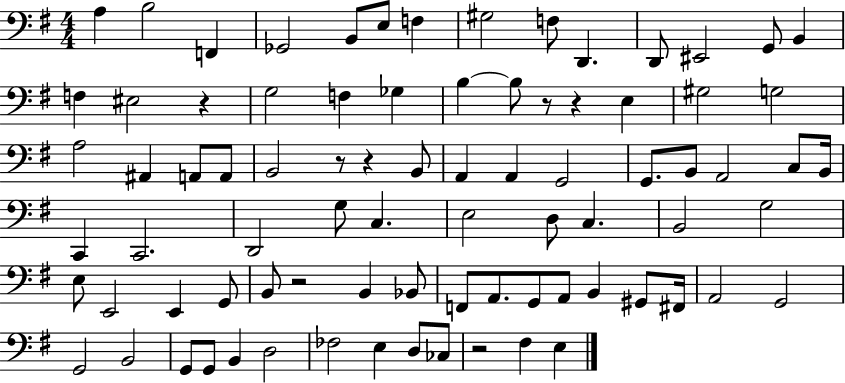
{
  \clef bass
  \numericTimeSignature
  \time 4/4
  \key g \major
  a4 b2 f,4 | ges,2 b,8 e8 f4 | gis2 f8 d,4. | d,8 eis,2 g,8 b,4 | \break f4 eis2 r4 | g2 f4 ges4 | b4~ b8 r8 r4 e4 | gis2 g2 | \break a2 ais,4 a,8 a,8 | b,2 r8 r4 b,8 | a,4 a,4 g,2 | g,8. b,8 a,2 c8 b,16 | \break c,4 c,2. | d,2 g8 c4. | e2 d8 c4. | b,2 g2 | \break e8 e,2 e,4 g,8 | b,8 r2 b,4 bes,8 | f,8 a,8. g,8 a,8 b,4 gis,8 fis,16 | a,2 g,2 | \break g,2 b,2 | g,8 g,8 b,4 d2 | fes2 e4 d8 ces8 | r2 fis4 e4 | \break \bar "|."
}